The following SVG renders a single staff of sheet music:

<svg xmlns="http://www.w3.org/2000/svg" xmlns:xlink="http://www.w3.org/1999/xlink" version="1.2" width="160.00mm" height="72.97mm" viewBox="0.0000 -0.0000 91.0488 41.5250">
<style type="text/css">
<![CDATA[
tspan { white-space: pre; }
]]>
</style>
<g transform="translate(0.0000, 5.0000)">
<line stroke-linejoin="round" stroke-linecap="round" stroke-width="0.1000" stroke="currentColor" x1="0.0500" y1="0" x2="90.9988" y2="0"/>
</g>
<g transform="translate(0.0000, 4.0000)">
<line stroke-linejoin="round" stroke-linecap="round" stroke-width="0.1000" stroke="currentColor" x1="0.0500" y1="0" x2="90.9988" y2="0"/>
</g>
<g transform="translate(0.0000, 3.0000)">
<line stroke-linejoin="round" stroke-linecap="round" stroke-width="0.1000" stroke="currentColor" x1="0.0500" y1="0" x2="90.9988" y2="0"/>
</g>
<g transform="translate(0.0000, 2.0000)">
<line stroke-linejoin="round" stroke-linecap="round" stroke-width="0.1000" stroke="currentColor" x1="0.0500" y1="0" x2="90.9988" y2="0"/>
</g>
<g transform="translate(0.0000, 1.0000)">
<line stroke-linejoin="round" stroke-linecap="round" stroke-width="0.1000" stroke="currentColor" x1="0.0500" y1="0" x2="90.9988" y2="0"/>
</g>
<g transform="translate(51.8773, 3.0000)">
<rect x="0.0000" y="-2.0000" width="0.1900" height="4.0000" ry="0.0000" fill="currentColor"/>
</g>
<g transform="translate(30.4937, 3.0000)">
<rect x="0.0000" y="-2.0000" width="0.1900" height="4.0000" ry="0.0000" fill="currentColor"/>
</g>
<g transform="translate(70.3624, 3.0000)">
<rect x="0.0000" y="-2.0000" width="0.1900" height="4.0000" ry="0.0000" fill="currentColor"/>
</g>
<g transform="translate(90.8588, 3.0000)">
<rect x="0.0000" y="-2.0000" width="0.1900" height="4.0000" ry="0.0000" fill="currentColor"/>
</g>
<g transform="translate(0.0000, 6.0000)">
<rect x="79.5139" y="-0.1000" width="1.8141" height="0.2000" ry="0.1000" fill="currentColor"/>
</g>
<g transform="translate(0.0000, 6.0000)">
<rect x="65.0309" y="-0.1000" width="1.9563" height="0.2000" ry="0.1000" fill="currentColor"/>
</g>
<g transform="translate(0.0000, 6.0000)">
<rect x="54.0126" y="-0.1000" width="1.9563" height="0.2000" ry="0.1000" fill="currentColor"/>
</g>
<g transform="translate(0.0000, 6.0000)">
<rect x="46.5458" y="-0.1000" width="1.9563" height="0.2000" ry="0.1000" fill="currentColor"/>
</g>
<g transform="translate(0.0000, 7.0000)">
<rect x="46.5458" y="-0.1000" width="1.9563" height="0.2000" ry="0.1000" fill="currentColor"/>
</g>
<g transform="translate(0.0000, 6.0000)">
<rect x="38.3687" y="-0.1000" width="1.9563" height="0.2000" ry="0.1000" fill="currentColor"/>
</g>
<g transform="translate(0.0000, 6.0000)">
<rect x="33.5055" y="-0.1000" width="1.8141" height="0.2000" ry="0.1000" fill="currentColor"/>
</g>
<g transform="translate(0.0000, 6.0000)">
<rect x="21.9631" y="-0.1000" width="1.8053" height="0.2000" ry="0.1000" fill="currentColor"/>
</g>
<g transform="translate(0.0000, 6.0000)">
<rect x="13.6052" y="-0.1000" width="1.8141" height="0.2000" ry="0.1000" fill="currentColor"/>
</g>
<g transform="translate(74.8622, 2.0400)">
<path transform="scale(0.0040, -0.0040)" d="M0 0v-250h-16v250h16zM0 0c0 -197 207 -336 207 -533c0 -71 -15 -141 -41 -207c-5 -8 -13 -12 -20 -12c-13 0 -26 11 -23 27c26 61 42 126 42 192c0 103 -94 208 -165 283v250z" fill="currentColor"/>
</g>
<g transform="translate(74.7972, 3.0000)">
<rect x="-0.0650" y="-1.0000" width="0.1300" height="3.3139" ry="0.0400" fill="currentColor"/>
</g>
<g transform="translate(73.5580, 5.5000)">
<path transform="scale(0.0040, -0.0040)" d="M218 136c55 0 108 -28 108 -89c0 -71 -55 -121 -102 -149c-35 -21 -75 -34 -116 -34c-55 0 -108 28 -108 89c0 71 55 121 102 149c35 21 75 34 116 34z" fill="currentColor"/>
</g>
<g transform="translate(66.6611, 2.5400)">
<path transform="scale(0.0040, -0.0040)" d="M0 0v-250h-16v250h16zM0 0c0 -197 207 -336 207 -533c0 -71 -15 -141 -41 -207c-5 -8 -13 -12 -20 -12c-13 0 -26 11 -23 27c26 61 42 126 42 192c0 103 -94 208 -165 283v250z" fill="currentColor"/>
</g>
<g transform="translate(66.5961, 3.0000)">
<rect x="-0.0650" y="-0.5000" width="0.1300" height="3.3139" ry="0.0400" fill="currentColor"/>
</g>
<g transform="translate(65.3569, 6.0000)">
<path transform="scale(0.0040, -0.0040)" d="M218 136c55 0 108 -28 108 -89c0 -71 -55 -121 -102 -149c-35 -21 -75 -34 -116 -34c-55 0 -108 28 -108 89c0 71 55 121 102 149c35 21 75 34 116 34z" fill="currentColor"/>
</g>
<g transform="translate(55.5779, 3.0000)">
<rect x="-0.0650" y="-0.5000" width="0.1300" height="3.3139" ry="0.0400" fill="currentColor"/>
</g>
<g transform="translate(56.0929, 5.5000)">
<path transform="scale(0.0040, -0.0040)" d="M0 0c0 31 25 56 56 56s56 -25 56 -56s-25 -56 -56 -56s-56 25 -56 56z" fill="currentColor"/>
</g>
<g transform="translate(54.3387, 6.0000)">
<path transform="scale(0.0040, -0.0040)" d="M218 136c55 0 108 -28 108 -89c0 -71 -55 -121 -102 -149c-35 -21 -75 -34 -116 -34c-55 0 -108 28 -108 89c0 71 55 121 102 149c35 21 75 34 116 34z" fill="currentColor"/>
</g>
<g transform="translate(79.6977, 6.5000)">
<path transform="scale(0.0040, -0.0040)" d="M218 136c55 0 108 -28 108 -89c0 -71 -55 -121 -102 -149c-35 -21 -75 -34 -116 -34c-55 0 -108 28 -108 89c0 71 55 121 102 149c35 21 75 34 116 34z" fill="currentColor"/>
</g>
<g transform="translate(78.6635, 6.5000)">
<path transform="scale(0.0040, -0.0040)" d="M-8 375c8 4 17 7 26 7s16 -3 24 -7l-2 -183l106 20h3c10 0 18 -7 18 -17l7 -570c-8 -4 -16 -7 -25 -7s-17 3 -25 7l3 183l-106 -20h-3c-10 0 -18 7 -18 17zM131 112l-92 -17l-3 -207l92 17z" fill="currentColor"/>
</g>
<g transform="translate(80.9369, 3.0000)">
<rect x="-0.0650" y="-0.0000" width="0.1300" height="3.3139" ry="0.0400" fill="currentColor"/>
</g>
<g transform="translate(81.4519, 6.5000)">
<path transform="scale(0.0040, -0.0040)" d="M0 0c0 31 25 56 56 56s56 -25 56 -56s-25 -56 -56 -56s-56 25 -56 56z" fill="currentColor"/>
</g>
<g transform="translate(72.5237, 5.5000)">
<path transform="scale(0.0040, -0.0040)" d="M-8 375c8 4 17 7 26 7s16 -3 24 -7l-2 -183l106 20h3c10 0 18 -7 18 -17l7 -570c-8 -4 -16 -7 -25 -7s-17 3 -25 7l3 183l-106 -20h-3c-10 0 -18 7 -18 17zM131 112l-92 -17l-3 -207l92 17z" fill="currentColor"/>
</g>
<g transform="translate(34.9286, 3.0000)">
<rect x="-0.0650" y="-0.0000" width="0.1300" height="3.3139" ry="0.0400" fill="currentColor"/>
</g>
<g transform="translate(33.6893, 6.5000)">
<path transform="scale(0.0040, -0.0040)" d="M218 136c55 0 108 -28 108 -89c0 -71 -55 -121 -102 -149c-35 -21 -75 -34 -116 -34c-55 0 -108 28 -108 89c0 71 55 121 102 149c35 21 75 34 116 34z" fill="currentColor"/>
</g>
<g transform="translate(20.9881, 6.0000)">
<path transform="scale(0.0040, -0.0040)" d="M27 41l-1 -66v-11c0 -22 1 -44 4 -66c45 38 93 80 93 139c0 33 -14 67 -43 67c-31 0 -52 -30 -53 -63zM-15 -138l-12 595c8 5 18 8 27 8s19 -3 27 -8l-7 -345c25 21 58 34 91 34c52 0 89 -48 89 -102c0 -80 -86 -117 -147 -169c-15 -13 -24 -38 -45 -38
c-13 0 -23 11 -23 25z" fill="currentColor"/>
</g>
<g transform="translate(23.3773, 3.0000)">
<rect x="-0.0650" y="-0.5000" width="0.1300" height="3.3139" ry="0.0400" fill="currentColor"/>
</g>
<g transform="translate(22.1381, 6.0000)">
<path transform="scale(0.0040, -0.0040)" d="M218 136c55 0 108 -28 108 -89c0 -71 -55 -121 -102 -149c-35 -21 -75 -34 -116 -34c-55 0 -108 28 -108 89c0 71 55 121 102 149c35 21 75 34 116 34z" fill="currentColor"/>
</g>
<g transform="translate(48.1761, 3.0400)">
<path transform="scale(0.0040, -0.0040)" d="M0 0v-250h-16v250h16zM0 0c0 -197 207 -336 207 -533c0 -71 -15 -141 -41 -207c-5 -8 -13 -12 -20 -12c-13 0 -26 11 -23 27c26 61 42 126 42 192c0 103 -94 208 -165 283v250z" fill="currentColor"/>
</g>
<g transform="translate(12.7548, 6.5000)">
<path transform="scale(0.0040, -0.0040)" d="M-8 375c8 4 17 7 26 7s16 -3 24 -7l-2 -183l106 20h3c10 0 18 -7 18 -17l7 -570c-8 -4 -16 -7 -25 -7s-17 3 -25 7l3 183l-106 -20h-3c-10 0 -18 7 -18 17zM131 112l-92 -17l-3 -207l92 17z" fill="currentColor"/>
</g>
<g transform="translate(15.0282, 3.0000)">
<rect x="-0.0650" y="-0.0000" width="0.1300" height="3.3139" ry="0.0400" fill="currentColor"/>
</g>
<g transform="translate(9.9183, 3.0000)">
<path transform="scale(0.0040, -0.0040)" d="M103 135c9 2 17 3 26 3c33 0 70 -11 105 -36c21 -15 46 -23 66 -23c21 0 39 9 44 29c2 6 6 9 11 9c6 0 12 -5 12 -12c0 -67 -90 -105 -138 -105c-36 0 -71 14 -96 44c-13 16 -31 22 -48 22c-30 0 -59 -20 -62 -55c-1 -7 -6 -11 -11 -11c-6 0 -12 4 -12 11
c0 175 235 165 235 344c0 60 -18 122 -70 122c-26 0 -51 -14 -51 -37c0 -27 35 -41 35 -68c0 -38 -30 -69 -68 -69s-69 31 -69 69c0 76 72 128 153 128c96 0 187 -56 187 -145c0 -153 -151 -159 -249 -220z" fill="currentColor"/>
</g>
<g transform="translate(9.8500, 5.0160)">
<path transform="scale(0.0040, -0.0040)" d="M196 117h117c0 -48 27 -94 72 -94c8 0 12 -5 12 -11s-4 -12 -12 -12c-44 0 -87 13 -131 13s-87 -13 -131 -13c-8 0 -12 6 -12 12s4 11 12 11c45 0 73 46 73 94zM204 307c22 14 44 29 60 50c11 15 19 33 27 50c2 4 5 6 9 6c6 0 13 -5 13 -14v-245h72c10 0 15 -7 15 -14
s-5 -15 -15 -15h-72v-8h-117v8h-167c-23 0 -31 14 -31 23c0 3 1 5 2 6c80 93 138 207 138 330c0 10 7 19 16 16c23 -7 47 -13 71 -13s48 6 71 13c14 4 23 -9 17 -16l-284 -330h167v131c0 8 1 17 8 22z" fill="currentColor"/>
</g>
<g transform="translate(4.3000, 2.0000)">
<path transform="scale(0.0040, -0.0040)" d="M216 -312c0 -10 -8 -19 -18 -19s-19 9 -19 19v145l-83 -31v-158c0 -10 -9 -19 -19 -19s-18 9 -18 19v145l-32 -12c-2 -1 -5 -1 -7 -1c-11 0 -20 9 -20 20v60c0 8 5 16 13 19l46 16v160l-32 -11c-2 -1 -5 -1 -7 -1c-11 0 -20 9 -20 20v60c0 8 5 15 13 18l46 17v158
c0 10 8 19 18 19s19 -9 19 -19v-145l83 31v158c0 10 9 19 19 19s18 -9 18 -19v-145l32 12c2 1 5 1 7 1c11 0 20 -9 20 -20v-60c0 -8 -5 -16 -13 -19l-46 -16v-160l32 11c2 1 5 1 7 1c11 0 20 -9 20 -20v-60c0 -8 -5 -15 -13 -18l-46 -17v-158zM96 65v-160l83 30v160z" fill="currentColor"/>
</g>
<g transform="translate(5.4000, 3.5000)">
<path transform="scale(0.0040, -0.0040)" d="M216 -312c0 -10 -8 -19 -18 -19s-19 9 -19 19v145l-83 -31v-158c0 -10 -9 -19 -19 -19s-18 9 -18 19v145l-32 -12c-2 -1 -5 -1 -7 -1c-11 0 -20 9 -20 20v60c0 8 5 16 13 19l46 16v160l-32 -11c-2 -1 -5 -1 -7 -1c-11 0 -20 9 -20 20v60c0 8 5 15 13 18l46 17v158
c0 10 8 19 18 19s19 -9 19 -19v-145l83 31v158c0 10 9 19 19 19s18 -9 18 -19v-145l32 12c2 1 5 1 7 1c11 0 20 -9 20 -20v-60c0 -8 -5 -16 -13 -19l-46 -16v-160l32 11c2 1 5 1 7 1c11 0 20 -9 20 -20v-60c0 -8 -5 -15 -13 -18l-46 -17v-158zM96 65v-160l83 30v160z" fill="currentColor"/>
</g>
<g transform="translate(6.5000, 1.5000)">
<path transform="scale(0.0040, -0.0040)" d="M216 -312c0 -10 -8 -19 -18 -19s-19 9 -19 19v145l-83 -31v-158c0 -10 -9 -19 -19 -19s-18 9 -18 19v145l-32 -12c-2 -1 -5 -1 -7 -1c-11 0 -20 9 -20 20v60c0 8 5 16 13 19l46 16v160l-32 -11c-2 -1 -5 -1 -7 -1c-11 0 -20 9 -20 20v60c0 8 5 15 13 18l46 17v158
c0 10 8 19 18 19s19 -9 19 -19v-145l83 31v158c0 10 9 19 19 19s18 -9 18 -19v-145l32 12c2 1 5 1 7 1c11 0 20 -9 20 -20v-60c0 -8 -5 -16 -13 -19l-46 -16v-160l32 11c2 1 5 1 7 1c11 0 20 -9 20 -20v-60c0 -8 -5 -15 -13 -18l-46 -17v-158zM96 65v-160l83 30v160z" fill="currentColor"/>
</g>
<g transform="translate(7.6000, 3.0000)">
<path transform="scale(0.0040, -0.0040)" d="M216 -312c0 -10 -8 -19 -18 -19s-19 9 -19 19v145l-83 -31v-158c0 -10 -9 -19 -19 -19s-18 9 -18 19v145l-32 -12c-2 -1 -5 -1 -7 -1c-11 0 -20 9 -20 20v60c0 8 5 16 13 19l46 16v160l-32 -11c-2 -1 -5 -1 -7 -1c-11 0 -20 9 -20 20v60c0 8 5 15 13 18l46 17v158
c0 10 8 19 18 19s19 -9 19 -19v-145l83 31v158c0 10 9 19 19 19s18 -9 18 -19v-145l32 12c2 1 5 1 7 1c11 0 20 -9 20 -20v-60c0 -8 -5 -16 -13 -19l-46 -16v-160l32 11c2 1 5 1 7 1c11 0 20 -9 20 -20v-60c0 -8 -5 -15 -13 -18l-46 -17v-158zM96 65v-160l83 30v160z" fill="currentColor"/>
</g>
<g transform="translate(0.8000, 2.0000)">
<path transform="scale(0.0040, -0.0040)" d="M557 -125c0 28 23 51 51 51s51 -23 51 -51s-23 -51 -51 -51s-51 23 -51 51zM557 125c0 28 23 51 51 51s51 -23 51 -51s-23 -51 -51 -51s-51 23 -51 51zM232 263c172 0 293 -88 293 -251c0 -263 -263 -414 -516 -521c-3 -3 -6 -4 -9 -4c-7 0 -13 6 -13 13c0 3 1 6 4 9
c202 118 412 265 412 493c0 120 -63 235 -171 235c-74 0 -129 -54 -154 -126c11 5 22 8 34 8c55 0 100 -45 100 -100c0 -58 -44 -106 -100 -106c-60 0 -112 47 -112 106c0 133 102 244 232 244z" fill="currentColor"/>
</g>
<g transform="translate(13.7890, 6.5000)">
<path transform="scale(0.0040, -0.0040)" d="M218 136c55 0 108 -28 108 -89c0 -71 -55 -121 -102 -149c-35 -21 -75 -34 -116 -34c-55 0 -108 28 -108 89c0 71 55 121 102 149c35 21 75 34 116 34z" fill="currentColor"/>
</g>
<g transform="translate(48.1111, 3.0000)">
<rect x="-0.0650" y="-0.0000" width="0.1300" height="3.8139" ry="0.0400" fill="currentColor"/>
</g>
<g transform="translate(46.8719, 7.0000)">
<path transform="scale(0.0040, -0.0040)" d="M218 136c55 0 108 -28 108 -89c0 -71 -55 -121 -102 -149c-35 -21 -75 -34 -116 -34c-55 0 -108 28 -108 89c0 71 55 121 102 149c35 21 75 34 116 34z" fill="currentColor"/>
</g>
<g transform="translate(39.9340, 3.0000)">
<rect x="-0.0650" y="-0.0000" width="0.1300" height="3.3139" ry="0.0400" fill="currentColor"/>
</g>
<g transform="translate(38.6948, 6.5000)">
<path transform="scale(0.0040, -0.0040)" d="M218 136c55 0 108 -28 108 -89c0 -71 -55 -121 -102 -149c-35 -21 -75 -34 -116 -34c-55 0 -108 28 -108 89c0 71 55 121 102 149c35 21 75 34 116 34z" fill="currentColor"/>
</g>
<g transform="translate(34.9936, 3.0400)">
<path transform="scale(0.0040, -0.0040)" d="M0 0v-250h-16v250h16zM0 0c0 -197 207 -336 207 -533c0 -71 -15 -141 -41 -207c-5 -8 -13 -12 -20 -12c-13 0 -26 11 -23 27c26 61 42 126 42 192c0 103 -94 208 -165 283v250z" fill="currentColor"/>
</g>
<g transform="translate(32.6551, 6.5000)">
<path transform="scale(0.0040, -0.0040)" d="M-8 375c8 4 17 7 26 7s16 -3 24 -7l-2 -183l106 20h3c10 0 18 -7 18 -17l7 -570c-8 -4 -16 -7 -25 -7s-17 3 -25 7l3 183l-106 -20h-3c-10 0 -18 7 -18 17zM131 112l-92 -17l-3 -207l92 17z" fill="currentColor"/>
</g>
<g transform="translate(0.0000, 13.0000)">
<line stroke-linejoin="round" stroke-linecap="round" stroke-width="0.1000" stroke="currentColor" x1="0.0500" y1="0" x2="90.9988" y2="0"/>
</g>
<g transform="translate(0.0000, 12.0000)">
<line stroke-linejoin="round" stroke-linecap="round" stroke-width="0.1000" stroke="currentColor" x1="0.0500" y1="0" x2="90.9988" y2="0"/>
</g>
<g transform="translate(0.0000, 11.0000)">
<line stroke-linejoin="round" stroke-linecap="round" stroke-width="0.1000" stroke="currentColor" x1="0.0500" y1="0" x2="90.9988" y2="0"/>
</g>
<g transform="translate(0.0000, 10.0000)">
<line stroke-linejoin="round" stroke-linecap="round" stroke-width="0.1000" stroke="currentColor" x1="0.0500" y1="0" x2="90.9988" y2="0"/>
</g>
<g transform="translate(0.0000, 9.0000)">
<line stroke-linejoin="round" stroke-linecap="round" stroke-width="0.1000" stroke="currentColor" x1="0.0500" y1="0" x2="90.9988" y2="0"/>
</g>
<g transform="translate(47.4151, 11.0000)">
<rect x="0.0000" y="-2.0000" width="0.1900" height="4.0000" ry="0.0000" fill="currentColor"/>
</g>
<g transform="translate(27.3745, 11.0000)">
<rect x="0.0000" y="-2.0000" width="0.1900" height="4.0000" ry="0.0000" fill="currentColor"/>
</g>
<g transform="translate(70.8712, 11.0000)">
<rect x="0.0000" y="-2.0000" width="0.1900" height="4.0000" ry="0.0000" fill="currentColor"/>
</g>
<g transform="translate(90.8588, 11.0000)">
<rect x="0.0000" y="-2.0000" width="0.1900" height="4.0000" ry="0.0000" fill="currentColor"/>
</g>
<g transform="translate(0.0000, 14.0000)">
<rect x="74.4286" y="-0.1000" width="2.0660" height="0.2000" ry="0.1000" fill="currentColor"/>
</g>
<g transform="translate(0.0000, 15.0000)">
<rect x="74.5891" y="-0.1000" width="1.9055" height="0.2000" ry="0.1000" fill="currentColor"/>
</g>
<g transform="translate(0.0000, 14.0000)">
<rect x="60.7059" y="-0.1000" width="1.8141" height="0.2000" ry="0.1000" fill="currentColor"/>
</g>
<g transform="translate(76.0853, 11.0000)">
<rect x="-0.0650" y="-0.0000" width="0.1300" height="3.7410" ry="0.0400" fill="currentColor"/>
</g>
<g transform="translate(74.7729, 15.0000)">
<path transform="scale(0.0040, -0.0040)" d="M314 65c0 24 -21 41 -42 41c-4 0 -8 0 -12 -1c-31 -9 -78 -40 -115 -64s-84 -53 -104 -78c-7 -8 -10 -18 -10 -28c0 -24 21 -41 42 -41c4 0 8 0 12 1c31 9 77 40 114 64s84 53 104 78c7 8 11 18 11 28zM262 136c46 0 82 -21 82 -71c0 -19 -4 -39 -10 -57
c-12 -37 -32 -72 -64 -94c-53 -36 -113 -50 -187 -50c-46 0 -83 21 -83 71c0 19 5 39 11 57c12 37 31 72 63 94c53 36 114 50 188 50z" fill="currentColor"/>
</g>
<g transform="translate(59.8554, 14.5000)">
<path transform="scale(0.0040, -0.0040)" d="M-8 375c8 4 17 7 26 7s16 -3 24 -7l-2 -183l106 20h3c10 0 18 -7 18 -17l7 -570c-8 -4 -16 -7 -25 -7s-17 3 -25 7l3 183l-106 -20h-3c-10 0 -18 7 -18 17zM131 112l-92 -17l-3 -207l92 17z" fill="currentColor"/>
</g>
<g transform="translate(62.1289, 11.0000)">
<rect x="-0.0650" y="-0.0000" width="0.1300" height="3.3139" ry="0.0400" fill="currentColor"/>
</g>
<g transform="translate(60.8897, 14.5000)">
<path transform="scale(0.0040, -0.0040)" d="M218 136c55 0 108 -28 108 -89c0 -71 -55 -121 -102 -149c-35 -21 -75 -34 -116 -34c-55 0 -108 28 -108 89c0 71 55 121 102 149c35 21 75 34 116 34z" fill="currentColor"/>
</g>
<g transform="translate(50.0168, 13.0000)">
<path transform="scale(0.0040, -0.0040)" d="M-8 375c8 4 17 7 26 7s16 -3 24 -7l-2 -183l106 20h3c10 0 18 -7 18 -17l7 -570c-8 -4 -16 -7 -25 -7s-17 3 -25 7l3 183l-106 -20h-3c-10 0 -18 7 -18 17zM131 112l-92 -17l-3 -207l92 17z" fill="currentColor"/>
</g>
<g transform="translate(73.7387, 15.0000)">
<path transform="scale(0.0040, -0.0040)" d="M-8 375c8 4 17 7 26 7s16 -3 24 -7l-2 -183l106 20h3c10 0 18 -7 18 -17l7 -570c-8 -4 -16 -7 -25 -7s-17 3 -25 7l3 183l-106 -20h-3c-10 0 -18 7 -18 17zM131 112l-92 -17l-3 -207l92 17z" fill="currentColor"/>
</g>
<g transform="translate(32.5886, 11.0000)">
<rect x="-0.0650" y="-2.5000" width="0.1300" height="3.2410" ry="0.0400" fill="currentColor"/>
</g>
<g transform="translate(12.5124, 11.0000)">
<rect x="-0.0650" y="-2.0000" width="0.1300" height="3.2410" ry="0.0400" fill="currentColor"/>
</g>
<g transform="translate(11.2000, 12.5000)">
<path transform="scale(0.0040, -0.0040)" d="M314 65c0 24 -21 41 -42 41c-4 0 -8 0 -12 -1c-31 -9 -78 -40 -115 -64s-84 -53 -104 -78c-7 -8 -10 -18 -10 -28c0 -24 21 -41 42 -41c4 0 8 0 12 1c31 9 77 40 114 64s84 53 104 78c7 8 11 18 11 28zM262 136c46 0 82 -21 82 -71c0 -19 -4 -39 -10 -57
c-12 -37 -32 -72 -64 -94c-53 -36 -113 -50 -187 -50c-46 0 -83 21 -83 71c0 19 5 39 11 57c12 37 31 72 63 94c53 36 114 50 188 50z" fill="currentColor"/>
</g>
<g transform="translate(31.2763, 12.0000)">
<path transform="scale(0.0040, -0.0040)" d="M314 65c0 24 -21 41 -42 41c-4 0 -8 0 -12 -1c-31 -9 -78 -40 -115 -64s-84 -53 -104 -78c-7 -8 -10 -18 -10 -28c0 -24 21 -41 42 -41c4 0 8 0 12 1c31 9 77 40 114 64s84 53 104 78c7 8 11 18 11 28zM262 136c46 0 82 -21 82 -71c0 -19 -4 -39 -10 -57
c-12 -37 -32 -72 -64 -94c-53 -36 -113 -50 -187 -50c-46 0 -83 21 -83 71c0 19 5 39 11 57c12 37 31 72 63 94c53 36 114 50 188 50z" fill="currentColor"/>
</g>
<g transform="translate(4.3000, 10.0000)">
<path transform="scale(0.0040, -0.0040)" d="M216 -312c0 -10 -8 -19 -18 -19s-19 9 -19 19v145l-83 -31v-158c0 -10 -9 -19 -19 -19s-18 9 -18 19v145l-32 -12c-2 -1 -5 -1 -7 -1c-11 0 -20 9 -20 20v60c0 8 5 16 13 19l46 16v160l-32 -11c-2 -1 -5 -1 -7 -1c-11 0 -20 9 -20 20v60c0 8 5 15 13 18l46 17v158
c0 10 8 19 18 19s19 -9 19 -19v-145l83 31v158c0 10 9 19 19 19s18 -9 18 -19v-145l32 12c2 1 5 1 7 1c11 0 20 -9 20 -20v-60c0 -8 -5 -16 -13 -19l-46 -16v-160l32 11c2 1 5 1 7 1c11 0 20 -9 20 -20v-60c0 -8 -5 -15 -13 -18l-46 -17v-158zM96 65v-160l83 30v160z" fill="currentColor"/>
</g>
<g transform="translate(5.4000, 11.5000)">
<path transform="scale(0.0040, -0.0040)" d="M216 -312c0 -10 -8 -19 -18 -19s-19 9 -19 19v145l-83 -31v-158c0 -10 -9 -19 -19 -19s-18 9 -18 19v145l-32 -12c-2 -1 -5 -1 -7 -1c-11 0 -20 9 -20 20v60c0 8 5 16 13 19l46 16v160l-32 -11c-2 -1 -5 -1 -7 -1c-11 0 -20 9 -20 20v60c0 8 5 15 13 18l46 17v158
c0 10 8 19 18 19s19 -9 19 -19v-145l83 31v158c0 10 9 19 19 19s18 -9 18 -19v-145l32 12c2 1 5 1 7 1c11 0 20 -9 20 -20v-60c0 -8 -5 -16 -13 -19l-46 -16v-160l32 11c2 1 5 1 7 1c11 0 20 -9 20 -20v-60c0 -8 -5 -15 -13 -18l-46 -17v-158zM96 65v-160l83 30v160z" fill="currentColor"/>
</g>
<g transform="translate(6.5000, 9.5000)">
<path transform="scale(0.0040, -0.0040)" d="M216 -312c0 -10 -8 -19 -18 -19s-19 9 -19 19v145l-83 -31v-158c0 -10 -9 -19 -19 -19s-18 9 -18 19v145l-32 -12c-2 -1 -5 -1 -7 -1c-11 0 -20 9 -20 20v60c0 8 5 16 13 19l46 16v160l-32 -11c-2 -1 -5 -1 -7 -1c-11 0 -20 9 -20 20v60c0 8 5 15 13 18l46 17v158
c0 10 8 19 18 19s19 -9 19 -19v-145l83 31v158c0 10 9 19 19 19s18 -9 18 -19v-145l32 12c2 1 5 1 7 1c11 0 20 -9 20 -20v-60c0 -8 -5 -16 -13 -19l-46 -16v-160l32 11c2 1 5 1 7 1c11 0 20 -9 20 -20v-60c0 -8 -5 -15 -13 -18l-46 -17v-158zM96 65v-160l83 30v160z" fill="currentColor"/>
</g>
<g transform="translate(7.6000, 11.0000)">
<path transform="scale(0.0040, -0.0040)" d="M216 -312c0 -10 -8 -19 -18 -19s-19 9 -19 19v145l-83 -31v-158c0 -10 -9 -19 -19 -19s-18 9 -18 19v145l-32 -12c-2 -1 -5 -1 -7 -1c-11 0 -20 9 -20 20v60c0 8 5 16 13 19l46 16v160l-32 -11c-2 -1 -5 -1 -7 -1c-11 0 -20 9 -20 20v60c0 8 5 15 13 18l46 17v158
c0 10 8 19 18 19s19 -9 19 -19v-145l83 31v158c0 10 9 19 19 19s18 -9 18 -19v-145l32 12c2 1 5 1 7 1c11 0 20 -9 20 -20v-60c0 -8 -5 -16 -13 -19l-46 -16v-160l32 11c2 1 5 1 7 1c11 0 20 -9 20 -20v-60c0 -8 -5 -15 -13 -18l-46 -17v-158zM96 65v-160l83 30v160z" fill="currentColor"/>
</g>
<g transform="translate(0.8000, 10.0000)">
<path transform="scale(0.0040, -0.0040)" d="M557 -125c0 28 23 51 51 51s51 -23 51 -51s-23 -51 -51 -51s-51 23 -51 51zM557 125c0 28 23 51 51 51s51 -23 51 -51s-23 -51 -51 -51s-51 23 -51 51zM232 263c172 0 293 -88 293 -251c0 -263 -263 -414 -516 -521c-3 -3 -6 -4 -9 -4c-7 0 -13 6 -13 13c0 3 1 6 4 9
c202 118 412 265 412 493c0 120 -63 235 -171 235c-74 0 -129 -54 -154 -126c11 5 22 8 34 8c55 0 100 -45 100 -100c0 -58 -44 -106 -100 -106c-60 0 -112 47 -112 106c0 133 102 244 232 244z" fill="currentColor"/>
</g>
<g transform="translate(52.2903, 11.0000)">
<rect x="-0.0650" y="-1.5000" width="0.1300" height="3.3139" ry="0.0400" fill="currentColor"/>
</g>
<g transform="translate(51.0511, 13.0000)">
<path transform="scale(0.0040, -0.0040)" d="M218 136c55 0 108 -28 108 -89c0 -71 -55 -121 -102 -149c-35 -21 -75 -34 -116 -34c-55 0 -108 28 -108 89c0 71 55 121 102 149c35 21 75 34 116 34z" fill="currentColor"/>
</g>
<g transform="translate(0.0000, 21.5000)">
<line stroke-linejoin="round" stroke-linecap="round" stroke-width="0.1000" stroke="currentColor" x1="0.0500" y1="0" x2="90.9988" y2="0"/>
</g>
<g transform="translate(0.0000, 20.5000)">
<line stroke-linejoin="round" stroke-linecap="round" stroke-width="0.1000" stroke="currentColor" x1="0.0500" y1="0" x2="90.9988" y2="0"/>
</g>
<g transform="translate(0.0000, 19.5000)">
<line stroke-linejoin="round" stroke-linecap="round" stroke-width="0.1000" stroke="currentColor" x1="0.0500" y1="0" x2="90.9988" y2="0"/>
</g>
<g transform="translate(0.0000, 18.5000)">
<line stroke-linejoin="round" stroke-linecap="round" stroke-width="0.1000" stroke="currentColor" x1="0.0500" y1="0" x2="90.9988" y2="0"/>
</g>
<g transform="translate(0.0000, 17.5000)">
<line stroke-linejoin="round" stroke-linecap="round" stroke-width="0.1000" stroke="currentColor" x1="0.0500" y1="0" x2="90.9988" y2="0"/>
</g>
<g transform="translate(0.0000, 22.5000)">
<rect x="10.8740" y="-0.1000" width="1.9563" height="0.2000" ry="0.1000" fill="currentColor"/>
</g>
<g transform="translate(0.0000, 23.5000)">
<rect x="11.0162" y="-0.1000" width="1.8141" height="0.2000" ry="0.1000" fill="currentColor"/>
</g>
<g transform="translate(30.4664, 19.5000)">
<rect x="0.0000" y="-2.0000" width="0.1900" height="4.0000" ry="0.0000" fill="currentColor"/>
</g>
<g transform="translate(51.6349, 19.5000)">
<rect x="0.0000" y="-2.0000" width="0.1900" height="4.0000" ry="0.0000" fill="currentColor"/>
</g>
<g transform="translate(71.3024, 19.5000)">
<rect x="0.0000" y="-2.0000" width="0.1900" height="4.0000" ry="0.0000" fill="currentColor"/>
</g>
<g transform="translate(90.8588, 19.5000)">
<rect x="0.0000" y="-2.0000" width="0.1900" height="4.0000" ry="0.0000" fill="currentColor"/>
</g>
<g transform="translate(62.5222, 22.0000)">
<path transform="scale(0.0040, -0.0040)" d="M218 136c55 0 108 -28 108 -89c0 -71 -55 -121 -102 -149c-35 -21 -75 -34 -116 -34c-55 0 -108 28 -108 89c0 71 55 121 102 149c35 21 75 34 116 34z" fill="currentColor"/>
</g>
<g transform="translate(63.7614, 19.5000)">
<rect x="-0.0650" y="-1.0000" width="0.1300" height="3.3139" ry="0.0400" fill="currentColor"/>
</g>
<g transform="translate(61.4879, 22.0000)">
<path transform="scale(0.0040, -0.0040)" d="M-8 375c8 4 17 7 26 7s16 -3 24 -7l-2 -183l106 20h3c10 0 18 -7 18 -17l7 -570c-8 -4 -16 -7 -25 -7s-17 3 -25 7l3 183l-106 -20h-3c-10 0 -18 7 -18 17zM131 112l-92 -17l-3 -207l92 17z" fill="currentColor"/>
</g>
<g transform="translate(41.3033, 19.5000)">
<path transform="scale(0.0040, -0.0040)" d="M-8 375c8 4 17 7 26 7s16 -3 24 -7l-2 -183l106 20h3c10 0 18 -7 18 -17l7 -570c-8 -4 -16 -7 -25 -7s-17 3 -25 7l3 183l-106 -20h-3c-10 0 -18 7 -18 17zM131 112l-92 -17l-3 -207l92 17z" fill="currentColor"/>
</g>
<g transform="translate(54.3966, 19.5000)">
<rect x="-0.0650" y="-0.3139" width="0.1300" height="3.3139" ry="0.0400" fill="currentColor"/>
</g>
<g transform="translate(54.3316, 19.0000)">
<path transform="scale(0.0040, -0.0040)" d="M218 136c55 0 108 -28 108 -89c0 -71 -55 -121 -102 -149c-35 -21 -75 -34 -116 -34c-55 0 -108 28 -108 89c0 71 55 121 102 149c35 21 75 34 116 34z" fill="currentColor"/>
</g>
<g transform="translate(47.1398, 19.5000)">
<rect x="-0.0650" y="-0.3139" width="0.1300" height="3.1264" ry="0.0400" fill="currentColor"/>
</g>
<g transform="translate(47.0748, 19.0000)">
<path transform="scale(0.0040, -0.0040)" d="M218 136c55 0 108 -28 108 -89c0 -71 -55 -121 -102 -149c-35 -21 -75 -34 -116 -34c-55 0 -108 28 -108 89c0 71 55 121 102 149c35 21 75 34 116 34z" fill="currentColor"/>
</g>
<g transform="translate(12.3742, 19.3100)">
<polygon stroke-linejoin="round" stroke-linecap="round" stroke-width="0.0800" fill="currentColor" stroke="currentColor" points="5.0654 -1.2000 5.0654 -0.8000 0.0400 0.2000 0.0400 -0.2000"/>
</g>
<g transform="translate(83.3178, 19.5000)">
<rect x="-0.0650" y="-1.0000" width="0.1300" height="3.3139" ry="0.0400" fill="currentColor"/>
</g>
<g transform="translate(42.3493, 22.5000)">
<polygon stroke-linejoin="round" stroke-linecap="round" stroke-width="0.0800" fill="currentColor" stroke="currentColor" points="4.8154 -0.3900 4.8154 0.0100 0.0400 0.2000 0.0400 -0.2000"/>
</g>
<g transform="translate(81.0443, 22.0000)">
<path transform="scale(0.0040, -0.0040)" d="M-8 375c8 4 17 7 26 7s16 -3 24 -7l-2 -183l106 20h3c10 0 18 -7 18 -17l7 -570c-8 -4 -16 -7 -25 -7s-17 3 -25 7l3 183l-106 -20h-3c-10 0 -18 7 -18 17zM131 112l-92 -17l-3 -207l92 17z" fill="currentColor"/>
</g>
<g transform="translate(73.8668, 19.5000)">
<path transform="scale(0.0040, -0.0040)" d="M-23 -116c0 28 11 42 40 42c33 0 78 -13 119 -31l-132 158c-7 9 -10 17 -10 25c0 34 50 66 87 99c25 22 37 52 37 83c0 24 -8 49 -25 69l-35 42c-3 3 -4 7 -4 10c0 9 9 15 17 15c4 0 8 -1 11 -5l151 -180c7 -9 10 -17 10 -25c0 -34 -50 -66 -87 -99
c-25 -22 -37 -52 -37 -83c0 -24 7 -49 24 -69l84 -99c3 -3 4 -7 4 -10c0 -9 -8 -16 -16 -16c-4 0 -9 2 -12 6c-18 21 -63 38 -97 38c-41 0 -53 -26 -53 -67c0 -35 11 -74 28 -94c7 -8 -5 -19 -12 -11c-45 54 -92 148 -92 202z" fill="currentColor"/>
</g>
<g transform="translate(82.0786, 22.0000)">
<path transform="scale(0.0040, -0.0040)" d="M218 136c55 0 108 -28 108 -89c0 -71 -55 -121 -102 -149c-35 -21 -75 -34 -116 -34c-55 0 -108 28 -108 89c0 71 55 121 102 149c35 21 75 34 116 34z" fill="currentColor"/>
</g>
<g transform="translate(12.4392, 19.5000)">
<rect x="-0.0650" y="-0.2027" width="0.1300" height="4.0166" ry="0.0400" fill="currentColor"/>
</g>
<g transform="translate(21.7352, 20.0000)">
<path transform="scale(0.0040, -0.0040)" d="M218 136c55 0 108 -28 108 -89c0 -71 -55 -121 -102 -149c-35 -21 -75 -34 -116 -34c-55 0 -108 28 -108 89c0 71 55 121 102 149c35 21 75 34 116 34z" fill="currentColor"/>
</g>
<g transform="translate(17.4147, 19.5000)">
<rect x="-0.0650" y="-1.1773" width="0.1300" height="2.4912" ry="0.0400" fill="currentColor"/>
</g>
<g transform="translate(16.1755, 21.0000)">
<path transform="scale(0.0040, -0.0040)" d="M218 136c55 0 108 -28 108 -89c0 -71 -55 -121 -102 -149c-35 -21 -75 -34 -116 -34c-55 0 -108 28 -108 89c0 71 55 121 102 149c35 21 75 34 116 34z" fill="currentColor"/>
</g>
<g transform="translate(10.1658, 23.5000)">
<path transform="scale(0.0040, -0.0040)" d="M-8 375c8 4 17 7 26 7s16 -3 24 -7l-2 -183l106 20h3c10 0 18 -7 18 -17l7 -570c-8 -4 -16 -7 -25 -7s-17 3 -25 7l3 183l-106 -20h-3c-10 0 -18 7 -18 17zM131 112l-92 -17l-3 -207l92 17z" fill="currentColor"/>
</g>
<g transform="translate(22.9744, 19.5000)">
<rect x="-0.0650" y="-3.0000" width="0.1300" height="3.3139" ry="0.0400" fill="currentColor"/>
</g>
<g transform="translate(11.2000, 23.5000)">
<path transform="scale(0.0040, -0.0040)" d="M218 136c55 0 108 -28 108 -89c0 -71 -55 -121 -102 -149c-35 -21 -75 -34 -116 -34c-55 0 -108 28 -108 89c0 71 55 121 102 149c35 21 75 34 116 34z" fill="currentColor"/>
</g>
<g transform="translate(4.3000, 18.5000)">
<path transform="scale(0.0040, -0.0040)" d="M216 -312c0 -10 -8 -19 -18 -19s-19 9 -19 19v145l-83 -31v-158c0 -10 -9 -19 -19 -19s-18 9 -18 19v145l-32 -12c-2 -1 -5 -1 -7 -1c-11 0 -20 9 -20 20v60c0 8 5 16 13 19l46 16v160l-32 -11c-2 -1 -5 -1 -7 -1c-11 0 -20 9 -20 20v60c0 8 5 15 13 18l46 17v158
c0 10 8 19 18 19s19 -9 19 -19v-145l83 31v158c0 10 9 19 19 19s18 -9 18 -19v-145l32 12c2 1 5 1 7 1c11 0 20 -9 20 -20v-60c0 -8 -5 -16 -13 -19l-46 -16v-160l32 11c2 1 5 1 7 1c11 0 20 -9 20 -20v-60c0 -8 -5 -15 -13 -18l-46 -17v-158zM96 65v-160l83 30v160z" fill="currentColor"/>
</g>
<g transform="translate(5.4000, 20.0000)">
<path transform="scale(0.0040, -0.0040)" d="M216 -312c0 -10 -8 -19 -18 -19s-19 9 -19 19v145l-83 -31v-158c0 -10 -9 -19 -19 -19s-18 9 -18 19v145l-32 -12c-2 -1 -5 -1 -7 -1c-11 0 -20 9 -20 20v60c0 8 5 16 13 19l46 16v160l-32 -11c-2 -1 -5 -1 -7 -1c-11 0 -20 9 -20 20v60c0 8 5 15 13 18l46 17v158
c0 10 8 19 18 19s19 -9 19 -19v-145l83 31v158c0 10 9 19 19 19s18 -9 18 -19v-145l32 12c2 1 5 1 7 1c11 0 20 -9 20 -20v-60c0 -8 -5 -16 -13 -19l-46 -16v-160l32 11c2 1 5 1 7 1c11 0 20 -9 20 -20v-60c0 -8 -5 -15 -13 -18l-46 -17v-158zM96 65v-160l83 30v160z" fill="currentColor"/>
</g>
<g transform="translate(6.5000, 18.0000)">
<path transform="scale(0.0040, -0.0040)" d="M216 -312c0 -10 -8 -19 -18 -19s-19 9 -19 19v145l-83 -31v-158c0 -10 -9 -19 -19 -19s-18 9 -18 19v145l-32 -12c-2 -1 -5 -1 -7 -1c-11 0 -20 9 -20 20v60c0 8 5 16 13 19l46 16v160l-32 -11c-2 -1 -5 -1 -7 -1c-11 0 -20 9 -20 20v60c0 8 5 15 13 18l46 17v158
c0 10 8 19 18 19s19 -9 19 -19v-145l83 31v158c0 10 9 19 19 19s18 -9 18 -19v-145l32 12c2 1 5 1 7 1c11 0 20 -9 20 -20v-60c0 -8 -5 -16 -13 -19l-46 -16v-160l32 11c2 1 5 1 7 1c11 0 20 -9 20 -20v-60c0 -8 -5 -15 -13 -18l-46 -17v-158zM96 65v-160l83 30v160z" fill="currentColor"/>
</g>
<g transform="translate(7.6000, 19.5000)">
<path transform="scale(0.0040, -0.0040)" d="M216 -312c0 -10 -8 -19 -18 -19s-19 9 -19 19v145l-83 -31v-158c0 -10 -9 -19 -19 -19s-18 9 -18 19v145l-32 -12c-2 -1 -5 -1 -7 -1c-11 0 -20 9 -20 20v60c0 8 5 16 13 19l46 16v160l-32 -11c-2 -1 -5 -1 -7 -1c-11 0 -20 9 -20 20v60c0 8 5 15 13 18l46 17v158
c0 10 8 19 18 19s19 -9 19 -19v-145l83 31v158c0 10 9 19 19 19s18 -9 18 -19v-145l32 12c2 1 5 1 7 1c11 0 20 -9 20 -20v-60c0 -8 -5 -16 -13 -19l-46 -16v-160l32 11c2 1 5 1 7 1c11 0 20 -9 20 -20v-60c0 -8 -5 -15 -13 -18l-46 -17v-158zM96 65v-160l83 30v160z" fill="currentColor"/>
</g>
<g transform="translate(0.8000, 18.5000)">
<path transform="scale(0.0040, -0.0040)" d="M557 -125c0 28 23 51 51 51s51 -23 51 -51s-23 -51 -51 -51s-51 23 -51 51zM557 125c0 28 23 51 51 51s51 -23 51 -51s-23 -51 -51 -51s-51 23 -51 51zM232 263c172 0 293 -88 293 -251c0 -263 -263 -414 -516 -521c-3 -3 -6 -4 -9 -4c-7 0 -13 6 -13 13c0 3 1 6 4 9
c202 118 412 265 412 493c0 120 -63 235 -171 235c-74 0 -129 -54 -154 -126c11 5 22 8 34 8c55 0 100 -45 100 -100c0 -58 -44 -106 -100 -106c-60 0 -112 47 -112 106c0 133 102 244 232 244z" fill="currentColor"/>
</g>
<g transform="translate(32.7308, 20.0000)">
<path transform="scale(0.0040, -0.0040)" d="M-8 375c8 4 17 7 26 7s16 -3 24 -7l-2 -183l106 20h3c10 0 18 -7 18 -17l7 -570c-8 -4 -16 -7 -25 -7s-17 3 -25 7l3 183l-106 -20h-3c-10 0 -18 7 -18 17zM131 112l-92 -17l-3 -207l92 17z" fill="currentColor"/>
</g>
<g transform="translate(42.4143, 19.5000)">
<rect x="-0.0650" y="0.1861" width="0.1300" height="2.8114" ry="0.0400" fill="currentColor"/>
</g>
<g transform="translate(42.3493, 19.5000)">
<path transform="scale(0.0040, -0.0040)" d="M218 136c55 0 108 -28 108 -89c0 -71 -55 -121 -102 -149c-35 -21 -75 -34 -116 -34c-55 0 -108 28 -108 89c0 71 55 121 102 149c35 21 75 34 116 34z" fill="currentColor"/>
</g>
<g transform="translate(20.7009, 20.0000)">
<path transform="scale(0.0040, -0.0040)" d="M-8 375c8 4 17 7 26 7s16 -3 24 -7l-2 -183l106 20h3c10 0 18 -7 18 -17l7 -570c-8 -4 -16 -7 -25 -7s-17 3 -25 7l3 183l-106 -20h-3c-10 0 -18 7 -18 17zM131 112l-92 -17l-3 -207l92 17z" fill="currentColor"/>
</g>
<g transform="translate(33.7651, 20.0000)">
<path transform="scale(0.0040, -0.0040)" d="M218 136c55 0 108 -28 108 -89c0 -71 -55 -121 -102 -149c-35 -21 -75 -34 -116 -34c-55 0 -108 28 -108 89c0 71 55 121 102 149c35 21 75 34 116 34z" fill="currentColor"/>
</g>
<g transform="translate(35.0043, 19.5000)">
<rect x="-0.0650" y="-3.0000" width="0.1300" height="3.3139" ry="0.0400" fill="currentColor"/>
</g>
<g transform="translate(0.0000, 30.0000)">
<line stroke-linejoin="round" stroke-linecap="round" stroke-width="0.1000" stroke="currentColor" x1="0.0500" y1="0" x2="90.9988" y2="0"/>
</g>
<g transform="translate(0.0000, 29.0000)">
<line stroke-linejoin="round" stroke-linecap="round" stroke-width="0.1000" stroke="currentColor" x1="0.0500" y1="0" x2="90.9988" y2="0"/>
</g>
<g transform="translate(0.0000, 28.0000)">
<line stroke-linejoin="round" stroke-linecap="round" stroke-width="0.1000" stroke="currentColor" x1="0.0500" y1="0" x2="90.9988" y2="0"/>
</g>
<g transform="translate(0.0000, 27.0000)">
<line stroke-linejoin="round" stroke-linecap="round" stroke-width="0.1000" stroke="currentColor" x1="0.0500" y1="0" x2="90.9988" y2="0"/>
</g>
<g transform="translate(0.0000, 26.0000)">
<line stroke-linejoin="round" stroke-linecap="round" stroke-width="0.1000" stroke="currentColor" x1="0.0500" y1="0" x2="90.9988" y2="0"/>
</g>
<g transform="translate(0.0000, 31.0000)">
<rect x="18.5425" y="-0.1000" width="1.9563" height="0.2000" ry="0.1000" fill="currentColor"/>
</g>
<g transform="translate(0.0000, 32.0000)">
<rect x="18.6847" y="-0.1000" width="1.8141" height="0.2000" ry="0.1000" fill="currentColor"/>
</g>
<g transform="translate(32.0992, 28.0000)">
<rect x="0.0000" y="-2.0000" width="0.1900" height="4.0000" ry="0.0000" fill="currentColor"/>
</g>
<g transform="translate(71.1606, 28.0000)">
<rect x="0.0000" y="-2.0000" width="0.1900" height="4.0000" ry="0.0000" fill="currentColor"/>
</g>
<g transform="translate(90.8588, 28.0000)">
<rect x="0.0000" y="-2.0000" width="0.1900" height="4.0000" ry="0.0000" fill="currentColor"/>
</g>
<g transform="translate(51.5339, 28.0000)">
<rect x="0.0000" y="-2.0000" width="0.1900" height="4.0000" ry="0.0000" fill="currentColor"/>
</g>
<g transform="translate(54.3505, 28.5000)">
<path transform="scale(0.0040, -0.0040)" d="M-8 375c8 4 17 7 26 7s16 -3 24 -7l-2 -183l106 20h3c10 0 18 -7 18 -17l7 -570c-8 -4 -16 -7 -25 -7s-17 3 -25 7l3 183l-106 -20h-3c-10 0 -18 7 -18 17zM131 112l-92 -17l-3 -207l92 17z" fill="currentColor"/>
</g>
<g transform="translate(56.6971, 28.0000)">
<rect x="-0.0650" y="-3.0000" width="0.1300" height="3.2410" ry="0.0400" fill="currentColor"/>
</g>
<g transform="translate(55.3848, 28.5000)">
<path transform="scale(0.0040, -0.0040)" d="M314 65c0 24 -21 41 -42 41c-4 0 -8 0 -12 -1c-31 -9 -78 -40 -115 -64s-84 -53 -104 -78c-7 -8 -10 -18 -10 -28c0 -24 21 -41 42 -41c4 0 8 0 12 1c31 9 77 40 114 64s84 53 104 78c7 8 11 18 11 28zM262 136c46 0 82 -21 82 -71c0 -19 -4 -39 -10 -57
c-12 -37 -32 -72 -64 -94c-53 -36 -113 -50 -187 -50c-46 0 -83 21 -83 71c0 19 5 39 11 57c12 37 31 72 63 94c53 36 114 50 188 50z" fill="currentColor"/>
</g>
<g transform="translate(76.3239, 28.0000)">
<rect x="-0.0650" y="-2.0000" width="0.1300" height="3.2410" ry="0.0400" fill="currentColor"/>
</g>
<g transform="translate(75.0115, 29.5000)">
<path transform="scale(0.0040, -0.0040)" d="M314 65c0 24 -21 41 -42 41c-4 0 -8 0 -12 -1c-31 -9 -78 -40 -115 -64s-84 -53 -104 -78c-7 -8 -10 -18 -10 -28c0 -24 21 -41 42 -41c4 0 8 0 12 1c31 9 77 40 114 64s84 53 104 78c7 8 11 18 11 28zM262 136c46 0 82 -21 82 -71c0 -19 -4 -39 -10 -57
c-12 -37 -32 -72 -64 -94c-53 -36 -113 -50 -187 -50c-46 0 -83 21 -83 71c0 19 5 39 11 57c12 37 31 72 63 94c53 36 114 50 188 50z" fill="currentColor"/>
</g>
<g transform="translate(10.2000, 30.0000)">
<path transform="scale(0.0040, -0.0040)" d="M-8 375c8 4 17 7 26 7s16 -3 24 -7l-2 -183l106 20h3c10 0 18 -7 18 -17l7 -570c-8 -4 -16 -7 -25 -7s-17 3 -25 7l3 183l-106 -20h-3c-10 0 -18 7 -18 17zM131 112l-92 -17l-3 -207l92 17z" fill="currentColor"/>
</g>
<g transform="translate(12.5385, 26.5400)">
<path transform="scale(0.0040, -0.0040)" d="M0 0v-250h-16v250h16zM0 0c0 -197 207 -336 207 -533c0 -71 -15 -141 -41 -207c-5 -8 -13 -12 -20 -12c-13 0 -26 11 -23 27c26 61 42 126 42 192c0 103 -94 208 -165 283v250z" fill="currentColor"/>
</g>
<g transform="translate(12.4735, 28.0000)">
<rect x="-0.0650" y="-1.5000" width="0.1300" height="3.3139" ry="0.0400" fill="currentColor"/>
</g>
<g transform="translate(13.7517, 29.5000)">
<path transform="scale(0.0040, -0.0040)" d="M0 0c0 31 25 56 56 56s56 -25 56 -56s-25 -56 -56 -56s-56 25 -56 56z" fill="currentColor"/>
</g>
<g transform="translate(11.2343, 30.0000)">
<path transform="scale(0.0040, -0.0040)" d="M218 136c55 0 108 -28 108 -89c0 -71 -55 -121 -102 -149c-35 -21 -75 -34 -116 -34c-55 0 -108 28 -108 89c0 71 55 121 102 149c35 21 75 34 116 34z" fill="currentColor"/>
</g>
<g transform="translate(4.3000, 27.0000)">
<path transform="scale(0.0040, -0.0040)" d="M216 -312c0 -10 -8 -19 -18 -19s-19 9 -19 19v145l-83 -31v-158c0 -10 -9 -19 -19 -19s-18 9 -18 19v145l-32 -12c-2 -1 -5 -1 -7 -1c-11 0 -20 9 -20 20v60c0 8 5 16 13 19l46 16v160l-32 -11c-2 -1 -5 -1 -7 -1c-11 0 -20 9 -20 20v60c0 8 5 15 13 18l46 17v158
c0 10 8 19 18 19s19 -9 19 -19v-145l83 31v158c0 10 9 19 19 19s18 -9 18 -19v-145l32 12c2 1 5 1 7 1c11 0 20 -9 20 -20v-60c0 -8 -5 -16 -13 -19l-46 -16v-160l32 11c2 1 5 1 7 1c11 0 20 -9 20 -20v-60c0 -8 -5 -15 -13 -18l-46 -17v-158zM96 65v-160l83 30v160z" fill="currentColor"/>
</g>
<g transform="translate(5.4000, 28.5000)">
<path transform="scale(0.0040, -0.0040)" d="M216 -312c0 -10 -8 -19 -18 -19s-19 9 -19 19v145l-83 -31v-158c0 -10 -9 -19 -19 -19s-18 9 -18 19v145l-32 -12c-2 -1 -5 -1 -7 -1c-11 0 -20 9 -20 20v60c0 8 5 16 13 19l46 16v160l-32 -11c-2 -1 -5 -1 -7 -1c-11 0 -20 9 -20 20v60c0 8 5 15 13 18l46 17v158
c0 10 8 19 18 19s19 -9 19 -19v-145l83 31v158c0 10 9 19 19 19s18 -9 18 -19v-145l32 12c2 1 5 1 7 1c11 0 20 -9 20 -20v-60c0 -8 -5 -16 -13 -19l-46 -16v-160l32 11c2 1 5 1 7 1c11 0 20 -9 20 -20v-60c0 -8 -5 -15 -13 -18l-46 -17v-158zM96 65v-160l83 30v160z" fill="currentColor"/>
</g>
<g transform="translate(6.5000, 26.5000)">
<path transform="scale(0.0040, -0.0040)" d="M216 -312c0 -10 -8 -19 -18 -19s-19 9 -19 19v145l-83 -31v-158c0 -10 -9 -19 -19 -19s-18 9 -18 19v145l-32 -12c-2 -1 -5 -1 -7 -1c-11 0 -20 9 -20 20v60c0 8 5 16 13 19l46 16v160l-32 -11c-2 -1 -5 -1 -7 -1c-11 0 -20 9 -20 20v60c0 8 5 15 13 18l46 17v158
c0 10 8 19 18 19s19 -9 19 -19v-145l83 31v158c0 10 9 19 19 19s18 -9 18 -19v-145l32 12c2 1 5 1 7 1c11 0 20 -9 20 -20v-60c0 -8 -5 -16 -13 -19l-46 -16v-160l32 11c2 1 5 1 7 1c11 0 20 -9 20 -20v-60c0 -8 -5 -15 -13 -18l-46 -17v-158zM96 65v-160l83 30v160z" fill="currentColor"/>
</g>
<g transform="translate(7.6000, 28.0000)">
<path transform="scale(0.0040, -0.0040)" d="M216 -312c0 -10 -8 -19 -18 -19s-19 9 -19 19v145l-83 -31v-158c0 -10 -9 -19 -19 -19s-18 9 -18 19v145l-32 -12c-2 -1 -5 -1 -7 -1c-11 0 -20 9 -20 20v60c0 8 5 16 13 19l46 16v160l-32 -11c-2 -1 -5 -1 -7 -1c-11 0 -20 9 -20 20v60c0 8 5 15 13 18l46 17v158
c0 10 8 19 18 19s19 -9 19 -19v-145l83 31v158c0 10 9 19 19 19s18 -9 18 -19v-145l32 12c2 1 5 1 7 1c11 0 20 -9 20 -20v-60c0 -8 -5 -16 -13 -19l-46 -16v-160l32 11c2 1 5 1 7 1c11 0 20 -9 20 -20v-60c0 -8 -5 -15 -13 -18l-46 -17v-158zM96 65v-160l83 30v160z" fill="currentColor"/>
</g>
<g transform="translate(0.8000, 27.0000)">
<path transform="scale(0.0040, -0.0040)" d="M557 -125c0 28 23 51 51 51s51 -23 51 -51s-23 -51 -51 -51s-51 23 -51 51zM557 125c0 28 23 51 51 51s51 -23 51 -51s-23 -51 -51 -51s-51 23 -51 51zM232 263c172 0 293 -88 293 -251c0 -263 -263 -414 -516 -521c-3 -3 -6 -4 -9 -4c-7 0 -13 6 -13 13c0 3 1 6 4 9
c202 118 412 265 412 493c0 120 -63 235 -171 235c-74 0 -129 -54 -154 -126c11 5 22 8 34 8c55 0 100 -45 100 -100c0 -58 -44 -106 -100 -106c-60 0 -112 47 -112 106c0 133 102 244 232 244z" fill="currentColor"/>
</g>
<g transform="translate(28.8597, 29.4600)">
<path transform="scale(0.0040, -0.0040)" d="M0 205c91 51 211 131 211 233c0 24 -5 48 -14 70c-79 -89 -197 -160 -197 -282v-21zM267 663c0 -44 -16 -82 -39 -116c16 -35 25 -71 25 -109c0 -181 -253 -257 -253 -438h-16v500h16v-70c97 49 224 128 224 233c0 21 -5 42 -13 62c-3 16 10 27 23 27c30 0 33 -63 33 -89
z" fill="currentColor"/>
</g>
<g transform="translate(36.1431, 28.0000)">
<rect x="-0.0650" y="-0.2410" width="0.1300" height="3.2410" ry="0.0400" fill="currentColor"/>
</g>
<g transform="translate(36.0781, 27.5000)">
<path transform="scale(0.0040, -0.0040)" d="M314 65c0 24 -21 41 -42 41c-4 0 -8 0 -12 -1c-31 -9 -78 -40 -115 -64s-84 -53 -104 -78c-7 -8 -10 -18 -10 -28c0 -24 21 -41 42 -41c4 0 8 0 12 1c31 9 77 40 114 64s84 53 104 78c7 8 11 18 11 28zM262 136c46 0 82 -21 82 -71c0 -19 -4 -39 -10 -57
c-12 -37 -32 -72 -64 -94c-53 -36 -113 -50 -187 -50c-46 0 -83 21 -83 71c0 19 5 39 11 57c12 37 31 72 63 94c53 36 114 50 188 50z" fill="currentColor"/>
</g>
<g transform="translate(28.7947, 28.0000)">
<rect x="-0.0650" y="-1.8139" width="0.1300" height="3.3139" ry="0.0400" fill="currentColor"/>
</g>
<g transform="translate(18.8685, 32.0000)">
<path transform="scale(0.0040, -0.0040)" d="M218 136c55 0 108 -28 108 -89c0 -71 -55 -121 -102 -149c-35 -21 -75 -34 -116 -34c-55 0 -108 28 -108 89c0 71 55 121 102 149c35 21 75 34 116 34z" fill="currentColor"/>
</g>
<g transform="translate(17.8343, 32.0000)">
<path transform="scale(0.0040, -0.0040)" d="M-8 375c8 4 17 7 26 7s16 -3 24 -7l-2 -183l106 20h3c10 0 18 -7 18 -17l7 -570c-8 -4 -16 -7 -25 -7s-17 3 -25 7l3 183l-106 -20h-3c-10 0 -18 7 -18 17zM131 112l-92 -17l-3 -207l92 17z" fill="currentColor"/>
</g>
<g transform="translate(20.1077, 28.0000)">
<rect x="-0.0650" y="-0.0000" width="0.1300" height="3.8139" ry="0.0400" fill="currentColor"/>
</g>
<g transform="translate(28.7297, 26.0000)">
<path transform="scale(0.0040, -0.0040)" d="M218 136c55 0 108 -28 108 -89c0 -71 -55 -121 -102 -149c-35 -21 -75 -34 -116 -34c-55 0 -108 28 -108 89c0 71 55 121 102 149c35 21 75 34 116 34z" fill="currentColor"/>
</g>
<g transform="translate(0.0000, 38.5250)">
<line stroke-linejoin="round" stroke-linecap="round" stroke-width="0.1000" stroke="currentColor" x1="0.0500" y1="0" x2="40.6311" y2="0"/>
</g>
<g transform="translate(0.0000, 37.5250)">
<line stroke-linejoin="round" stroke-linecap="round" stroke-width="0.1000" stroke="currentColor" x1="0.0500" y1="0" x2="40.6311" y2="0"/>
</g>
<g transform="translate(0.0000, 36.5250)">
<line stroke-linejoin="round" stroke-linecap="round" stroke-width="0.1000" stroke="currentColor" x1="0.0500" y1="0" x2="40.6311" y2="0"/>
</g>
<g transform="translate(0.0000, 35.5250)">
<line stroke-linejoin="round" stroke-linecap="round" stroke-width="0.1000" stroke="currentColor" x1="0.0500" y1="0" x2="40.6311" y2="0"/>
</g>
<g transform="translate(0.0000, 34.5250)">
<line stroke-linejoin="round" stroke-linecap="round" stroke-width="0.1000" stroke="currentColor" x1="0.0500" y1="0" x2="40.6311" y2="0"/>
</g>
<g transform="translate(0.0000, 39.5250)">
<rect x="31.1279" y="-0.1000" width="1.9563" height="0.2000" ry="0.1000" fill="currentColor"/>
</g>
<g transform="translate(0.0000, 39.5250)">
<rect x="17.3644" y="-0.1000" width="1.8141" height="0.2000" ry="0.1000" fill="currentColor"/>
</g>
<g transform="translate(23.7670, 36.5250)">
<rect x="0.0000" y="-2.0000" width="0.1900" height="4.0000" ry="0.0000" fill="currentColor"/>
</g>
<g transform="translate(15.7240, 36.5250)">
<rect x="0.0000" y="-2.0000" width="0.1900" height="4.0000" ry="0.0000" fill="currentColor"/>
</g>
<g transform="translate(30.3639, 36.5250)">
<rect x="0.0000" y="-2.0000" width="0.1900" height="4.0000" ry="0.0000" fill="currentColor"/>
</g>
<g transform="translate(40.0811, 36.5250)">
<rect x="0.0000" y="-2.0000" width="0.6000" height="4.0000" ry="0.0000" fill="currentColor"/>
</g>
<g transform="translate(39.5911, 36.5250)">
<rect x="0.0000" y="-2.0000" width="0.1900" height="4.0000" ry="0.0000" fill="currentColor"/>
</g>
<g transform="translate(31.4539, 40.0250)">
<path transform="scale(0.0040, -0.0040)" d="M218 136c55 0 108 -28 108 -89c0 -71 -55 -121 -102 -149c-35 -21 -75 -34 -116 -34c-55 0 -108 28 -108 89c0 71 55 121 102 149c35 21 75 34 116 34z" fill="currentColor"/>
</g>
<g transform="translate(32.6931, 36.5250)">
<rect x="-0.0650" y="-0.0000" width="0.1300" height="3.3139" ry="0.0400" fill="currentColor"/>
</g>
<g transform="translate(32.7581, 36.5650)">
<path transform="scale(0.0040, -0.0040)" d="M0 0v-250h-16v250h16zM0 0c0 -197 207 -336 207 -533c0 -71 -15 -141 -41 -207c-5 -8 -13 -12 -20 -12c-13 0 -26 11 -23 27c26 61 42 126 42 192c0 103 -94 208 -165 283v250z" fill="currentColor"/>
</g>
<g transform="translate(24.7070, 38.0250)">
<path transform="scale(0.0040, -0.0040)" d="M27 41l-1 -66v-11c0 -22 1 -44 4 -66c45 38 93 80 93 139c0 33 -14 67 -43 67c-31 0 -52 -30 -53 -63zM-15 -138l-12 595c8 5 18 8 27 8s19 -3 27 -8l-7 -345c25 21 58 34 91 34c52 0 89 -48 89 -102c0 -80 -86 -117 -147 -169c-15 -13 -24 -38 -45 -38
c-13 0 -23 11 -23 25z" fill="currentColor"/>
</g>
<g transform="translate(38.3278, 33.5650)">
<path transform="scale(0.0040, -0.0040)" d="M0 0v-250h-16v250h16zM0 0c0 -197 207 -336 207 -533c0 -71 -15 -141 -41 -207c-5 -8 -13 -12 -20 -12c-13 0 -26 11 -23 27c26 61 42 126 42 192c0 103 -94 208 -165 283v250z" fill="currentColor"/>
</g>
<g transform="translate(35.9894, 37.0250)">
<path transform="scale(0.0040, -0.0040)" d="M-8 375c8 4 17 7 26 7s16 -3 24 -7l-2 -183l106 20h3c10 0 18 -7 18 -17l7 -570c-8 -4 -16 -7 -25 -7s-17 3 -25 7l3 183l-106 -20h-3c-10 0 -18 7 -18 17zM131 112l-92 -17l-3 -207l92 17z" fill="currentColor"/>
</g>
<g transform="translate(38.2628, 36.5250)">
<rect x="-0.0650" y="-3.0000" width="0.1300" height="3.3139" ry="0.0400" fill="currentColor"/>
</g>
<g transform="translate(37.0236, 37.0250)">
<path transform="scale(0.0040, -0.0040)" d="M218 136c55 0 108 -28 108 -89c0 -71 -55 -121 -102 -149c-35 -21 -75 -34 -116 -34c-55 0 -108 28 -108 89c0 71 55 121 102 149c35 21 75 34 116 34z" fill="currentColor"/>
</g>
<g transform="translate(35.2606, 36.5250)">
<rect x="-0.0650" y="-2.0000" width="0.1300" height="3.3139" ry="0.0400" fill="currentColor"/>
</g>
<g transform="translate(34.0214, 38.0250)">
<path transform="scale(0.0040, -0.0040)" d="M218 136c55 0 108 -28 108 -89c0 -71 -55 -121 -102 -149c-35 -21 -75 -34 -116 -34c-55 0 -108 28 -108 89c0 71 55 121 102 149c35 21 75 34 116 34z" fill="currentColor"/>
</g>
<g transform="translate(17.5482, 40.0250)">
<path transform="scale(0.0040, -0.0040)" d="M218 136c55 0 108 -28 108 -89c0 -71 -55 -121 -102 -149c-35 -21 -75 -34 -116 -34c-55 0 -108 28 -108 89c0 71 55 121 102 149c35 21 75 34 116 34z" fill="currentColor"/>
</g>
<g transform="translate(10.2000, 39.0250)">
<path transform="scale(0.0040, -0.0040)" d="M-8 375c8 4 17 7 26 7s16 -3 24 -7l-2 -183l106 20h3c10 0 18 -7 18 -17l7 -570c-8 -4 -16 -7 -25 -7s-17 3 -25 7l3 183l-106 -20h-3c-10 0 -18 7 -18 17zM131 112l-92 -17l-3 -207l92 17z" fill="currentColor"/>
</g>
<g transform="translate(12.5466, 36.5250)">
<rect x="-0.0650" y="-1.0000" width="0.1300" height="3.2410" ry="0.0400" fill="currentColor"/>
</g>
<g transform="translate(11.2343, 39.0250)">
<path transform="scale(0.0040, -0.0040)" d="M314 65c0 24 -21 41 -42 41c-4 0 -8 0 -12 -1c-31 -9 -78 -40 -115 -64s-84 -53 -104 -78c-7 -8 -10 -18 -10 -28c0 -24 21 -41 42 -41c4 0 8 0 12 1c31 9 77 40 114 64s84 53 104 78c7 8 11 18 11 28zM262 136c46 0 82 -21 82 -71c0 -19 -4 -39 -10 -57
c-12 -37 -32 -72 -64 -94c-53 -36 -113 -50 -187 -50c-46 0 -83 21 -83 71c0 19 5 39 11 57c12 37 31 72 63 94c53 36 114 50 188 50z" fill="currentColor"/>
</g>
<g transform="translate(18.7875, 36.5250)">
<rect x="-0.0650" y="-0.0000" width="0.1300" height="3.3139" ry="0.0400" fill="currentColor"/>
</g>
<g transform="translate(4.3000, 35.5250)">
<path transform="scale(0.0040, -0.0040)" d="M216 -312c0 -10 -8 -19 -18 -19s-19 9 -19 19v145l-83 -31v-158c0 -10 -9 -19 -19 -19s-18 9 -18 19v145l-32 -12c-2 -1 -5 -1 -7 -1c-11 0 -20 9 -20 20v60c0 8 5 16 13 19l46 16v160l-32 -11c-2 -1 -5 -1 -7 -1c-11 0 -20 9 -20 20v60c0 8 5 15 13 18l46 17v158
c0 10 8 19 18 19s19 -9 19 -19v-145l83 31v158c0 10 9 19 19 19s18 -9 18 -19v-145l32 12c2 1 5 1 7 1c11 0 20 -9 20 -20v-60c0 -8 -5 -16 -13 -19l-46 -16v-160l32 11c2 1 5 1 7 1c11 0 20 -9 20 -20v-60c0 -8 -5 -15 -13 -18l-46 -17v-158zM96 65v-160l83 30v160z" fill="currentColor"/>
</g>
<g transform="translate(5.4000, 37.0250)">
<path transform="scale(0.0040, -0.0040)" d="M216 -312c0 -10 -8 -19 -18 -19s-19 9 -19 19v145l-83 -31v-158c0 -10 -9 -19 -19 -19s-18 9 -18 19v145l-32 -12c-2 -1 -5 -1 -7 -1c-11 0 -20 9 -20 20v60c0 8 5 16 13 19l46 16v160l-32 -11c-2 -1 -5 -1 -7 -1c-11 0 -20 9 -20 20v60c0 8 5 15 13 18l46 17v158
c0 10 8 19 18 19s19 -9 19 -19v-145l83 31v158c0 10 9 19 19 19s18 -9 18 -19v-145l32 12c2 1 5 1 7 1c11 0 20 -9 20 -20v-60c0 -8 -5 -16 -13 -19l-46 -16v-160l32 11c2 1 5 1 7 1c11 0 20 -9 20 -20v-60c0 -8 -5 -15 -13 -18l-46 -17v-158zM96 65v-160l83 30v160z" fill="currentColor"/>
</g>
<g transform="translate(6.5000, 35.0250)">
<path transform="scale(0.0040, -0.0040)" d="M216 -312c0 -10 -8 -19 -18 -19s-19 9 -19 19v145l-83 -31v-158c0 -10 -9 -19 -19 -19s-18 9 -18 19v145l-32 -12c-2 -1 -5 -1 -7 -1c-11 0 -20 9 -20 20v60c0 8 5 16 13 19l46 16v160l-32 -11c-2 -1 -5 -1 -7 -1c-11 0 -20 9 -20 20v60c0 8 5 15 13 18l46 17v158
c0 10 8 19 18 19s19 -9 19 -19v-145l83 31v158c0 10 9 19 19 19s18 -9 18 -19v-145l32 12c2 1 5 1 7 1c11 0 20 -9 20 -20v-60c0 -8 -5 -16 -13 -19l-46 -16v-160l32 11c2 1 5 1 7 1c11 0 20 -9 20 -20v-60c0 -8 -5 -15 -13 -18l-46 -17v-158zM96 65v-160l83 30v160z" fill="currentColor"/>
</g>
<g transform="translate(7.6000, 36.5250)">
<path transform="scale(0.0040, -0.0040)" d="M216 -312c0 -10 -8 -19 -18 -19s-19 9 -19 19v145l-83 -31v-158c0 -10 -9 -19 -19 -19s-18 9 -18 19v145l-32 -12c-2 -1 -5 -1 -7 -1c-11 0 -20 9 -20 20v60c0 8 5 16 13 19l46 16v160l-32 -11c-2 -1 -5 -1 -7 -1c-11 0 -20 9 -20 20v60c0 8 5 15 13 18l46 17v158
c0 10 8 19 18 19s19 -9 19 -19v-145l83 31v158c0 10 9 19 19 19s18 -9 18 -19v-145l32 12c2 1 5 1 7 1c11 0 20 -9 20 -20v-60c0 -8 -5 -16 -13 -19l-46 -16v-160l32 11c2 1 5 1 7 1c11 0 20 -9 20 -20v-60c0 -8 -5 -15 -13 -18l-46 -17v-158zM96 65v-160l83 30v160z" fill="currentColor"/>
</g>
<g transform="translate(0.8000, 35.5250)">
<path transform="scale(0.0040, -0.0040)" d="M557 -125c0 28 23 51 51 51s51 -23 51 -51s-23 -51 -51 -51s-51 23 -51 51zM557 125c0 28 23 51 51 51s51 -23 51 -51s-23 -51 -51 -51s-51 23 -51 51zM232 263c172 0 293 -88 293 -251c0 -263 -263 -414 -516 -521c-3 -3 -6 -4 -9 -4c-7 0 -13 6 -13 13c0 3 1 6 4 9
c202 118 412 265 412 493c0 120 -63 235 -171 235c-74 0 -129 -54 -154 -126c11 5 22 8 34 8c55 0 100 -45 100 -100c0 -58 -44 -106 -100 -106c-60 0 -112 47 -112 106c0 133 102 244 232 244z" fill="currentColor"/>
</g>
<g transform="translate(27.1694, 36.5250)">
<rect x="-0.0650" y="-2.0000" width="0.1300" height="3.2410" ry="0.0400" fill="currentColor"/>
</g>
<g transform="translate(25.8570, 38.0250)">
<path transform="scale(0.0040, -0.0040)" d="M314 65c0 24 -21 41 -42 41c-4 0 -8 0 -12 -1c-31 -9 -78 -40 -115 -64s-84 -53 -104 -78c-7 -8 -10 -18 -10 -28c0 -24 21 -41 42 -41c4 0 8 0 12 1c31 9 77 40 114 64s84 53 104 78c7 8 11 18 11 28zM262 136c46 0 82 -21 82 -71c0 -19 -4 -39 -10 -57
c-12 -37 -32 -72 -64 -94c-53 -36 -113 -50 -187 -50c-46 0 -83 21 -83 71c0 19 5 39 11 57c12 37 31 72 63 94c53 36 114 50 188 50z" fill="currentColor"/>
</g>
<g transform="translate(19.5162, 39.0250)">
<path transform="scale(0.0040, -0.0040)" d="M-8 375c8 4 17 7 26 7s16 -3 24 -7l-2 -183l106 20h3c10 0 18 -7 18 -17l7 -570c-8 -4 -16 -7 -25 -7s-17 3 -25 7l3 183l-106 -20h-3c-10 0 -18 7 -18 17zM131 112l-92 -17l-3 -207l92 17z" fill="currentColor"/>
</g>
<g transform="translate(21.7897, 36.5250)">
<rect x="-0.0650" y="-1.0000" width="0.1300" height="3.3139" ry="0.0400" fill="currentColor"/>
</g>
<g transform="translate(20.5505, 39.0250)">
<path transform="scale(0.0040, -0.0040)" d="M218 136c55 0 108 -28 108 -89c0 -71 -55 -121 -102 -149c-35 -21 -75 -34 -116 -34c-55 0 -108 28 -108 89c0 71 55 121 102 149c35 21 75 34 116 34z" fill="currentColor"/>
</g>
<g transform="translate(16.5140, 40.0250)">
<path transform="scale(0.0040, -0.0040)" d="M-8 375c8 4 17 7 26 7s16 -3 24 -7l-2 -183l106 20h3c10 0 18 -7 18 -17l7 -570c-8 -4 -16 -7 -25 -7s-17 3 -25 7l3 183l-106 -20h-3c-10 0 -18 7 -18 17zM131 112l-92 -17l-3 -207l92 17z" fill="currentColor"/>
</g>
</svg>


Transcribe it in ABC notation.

X:1
T:
M:2/4
L:1/8
K:E clef=bass
=D,,2 _E,,2 | =D,, =D,,2 C,, | E,,3 E,, | =F,, =D,,3 |
A,,4 | B,,4 | =G,,2 =D,,2 | =C,,4 |
=C,, A,, =C,2 | =C,2 =D, E, | E,2 =F,,2 | z2 =F,,2 |
=G,,3/2 =C,,2 A,/2 | E,4 | =C,4 | A,,4 |
=F,,4 | =D,,2 =F,,2 | _A,,4 | D,, A,,2 =C, |]